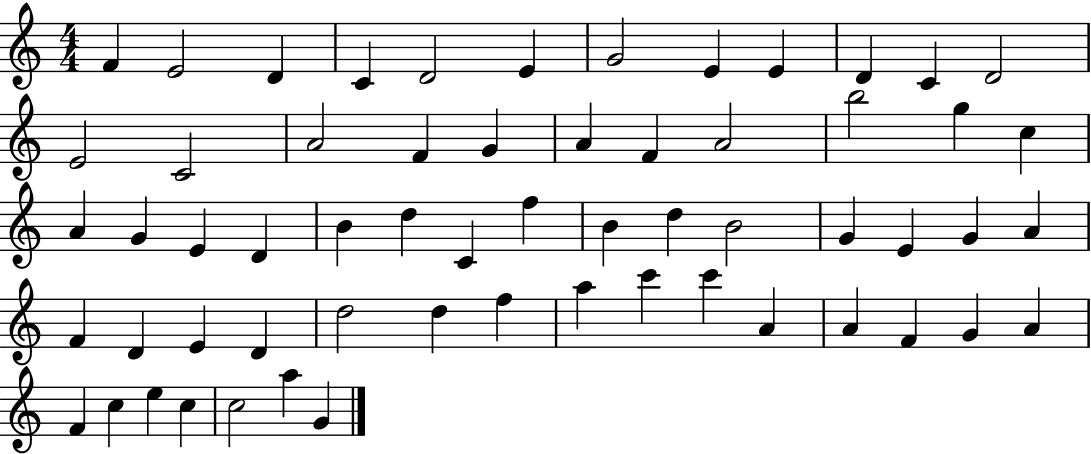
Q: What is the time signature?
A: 4/4